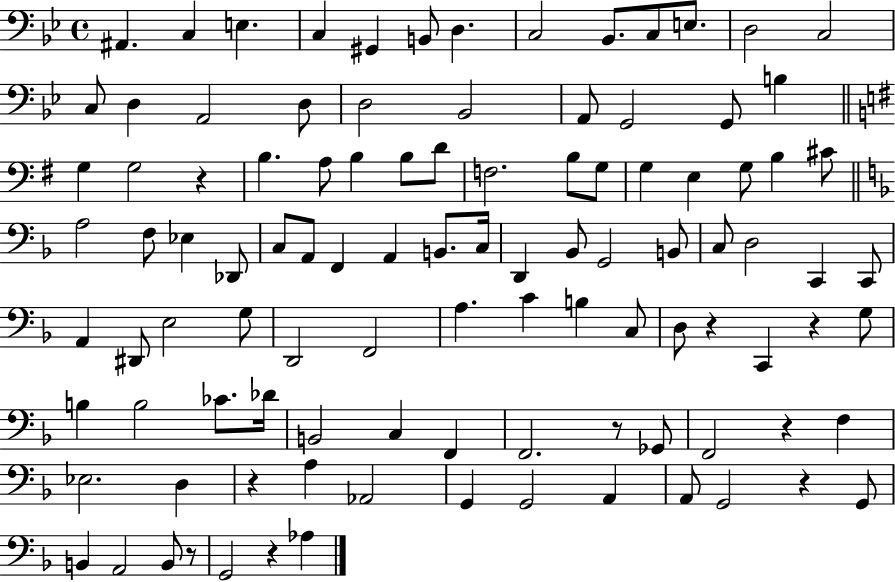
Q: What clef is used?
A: bass